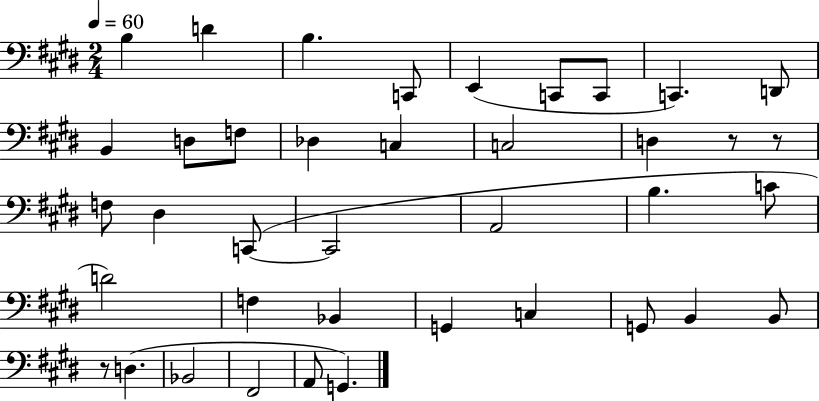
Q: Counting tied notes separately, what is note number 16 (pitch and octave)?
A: D3